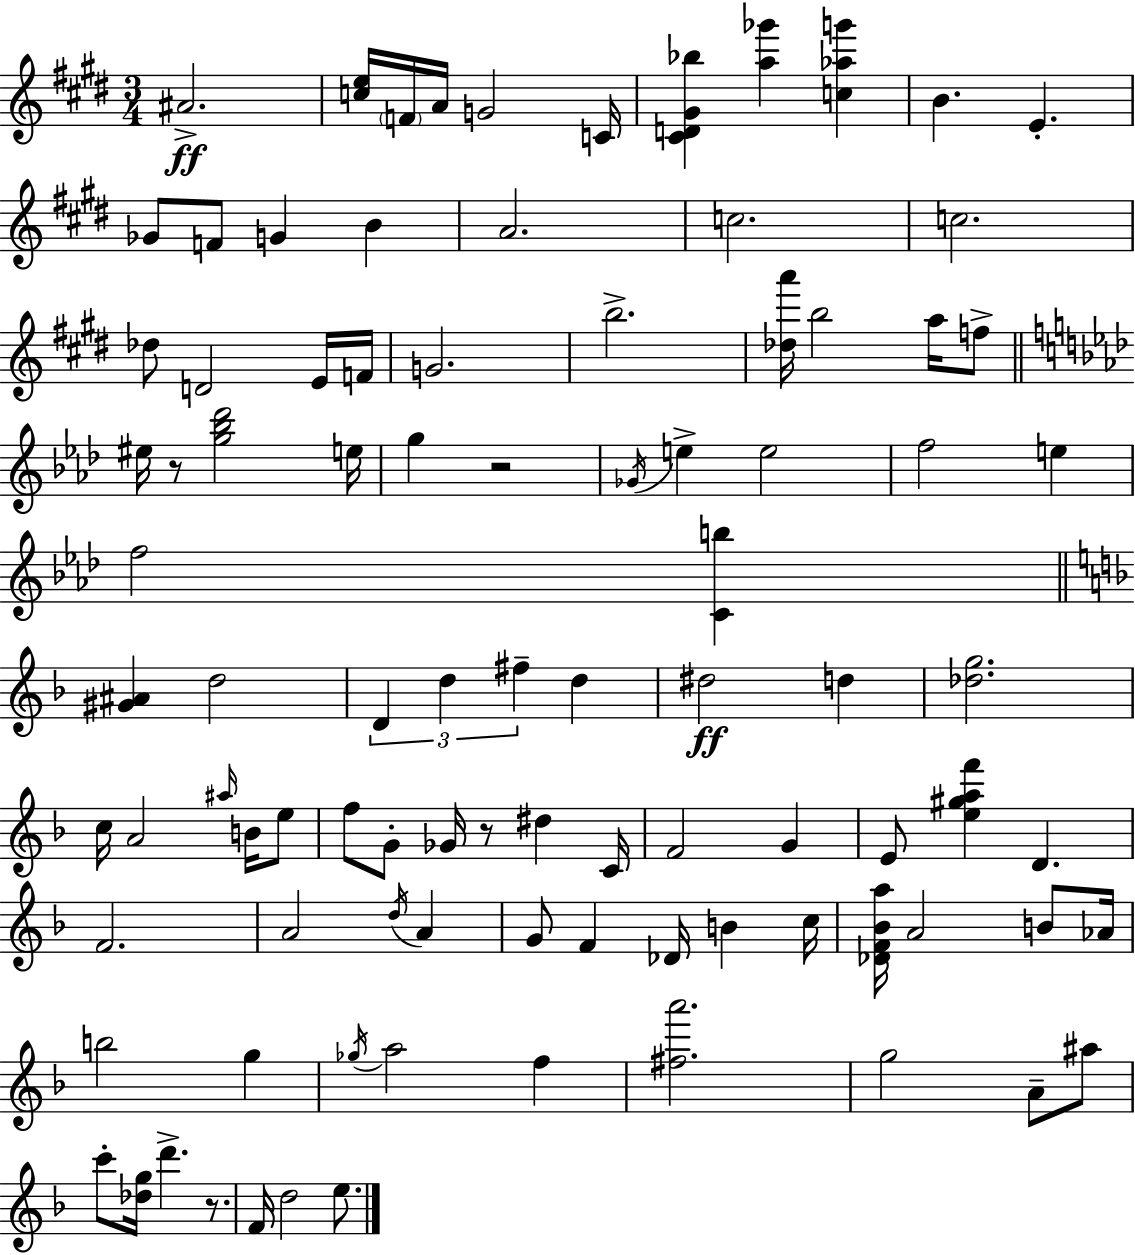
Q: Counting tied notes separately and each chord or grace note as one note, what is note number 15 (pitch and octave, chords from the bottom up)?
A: B4